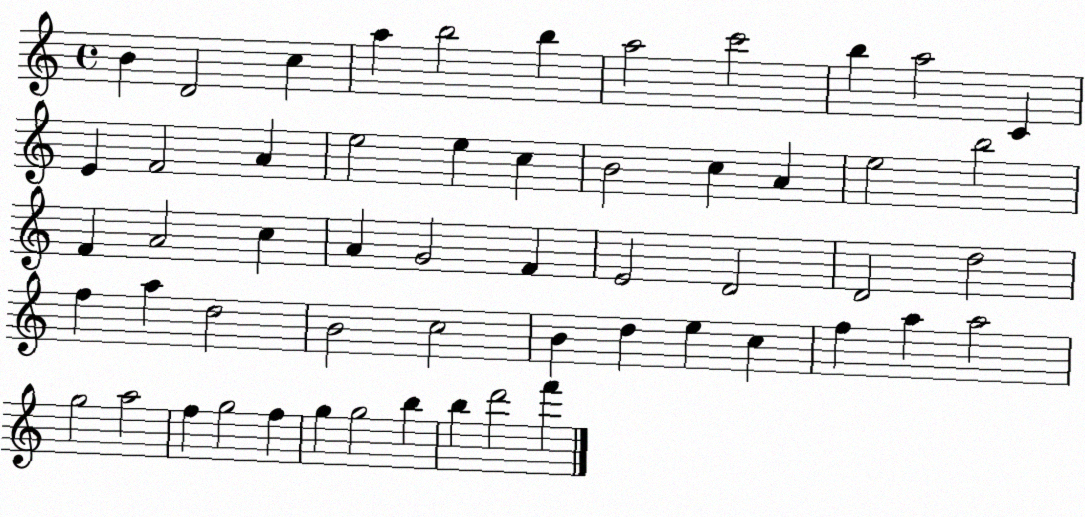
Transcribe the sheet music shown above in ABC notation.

X:1
T:
M:C
L:1/8
K:C
B2 D4 c2 | a2 b4 b2 | a4 c'4 | b2 a4 C2 |
E2 F4 A2 | e4 e2 c2 | B4 c2 A2 | e4 b4 |
F2 A4 c2 | A2 G4 F2 | E4 D4 | D4 d4 |
f2 a2 d4 | B4 c4 | B2 d2 e2 c2 | f2 a2 a4 |
g4 a4 | f2 g4 f2 | g2 g4 b2 | b2 d'4 f'2 |]